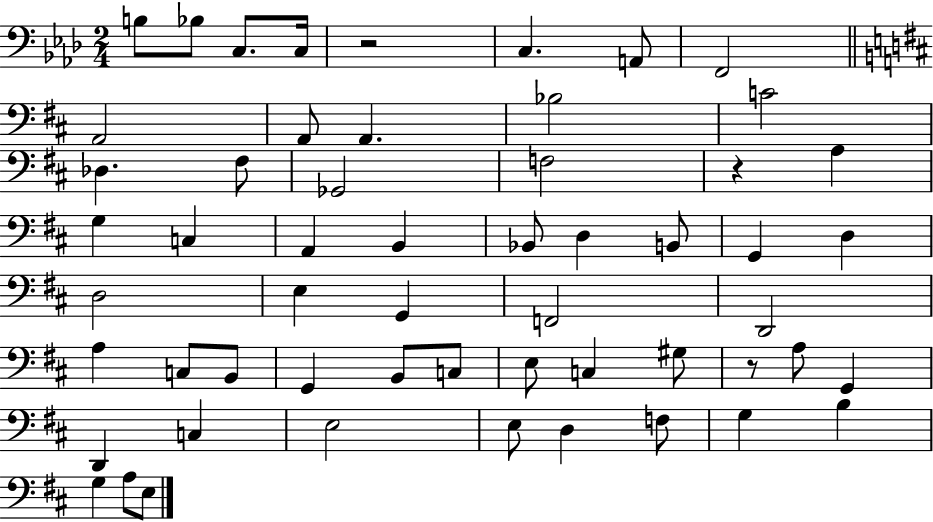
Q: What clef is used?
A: bass